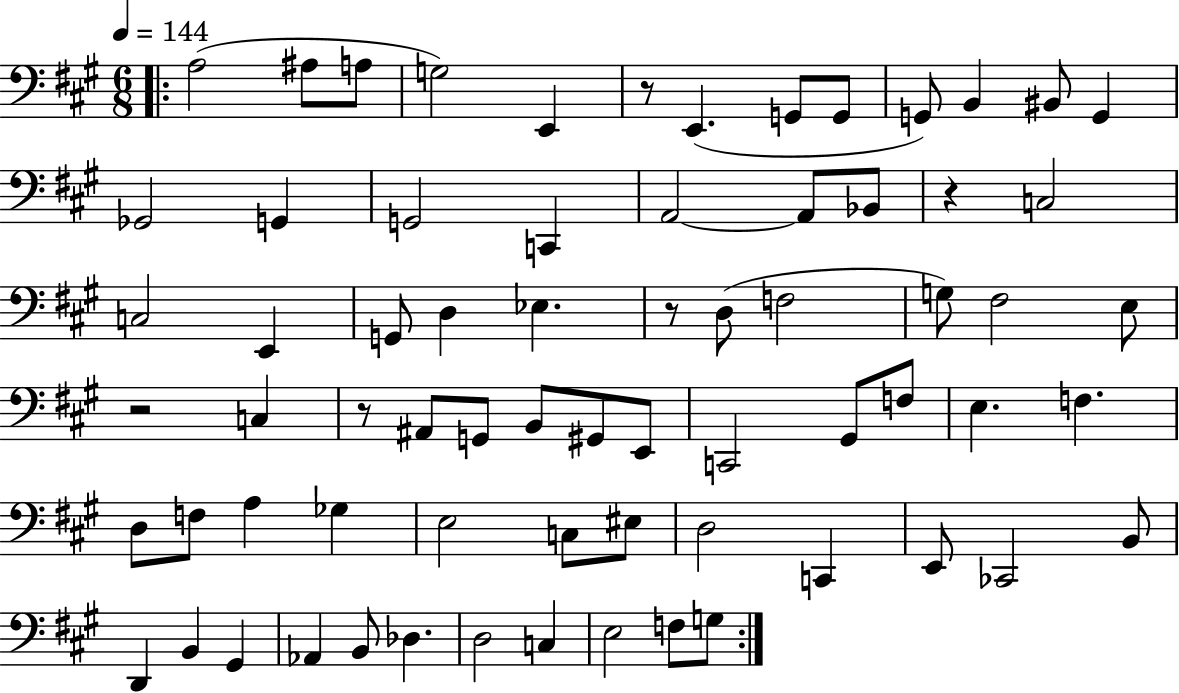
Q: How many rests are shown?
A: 5